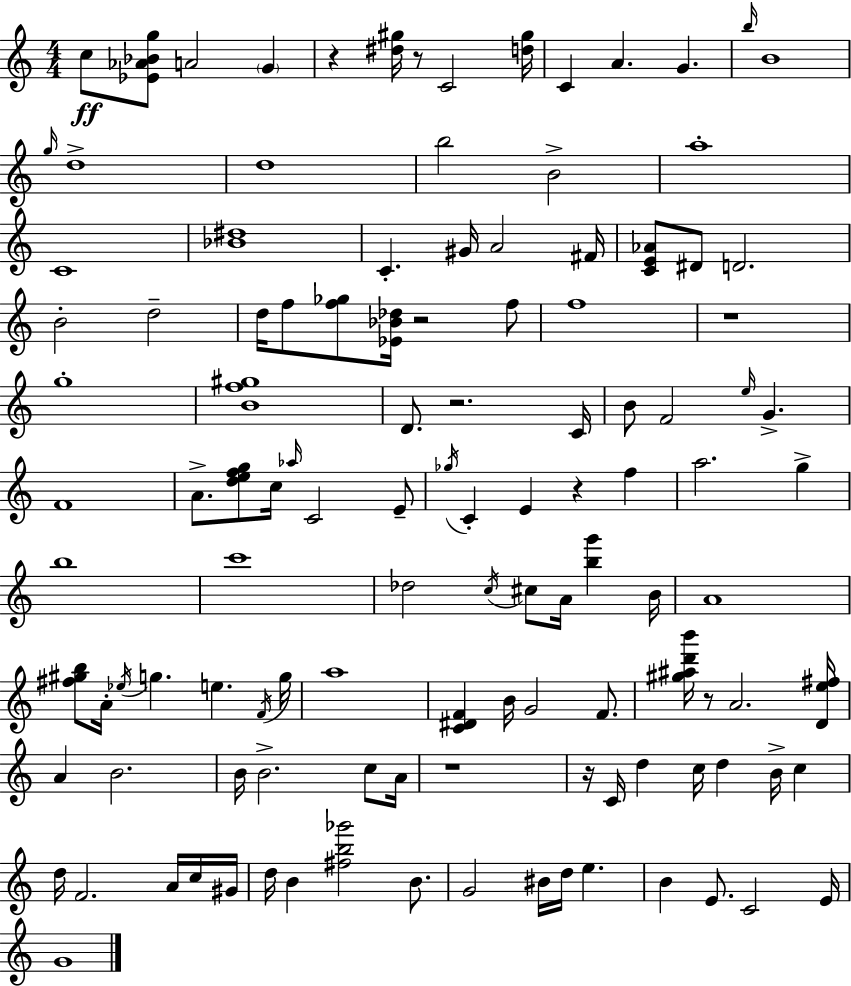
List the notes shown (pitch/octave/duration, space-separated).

C5/e [Eb4,Ab4,Bb4,G5]/e A4/h G4/q R/q [D#5,G#5]/s R/e C4/h [D5,G#5]/s C4/q A4/q. G4/q. {B5/s} B4/w {G5/s} D5/w D5/w B5/h B4/h A5/w C4/w [Bb4,D#5]/w C4/q. G#4/s A4/h F#4/s [C4,E4,Ab4]/e D#4/e D4/h. B4/h D5/h D5/s F5/e [F5,Gb5]/e [Eb4,Bb4,Db5]/s R/h F5/e F5/w R/w G5/w [B4,F5,G#5]/w D4/e. R/h. C4/s B4/e F4/h {E5/s} G4/q. F4/w A4/e. [D5,E5,F5,G5]/e C5/s {Ab5/s} C4/h E4/e {Gb5/s} C4/q E4/q R/q F5/q A5/h. G5/q B5/w C6/w Db5/h {C5/s} C#5/e A4/s [B5,G6]/q B4/s A4/w [F#5,G#5,B5]/e A4/s {Eb5/s} G5/q. E5/q. {F4/s} G5/s A5/w [C4,D#4,F4]/q B4/s G4/h F4/e. [G#5,A#5,D6,B6]/s R/e A4/h. [D4,E5,F#5]/s A4/q B4/h. B4/s B4/h. C5/e A4/s R/w R/s C4/s D5/q C5/s D5/q B4/s C5/q D5/s F4/h. A4/s C5/s G#4/s D5/s B4/q [F#5,B5,Gb6]/h B4/e. G4/h B#4/s D5/s E5/q. B4/q E4/e. C4/h E4/s G4/w